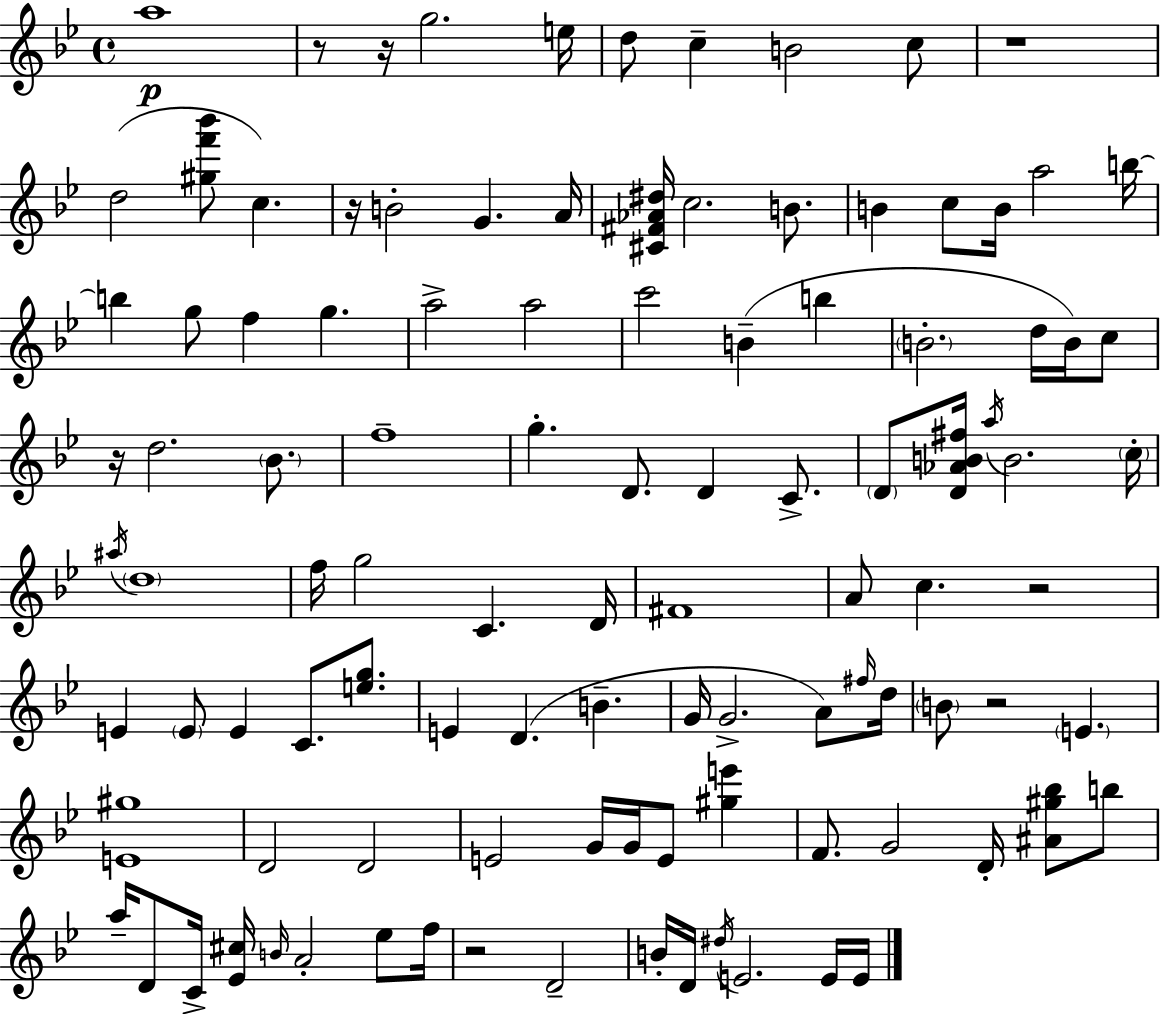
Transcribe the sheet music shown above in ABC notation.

X:1
T:
M:C
L:1/8
K:Bb
!p!a8 | z z/2 g6 =e/2 | d !tenuto!c2 =B4 c | z8 |
(d4 [^gf'b'] c3) | z/2 .=B4 G3 A/2 | [^C^F_A^d]/2 =c6 =B3/2 | =B2 c =B/2 a4 =b/2- |
=b2 g f2 g3 | !accent!a4 a4 | c'4 (!tenuto!=B2 =b2 | .=B6 d/2 =B/2) c |
z/2 d6 B3/2 | !tenuto!f8 | .g3 D3/2 D2 !accent!C3/2 | D [D_A=B^f]/2 {/=a/2} =B6 .c/2 |
{/^a/2} d8 | f/2 g4 C3 D/2 | ^F8 | A c3 z4 |
=E2 =E =E2 C3/2 [=eg]3/2 | =E2 (D3 !tenuto!=B3 | G/2 !accent!G6 A) {^f/2} d/2 | =B z4 =E3 |
[=E^g]8 | D4 D4 | =E4 G/2 G/2 =E [^g=e']2 | F3/2 G4 .D/2 [^A^gb] =b |
!tenuto!a/2 D !accent!C/2 [E^c]/2 {=B/2} .A4 e f/2 | z4 !tenuto!D4 | .=B/2 D/2 {/^d/2} =E6 =E/2 =E/2 |]